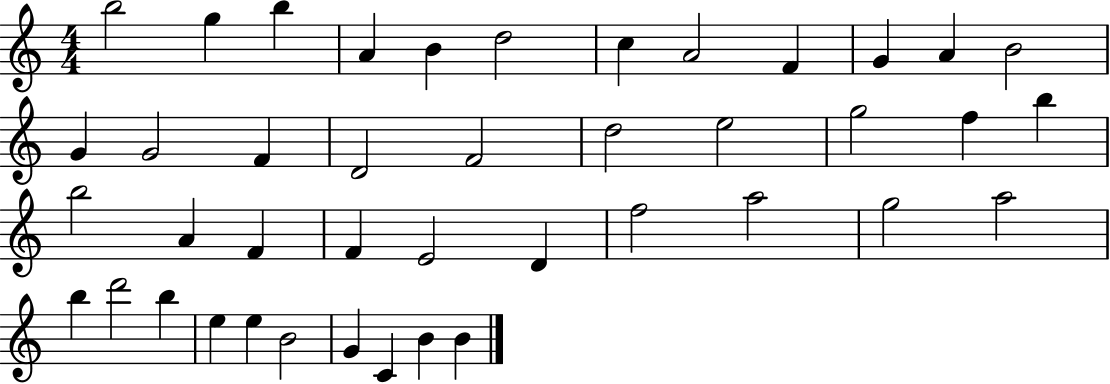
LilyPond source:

{
  \clef treble
  \numericTimeSignature
  \time 4/4
  \key c \major
  b''2 g''4 b''4 | a'4 b'4 d''2 | c''4 a'2 f'4 | g'4 a'4 b'2 | \break g'4 g'2 f'4 | d'2 f'2 | d''2 e''2 | g''2 f''4 b''4 | \break b''2 a'4 f'4 | f'4 e'2 d'4 | f''2 a''2 | g''2 a''2 | \break b''4 d'''2 b''4 | e''4 e''4 b'2 | g'4 c'4 b'4 b'4 | \bar "|."
}